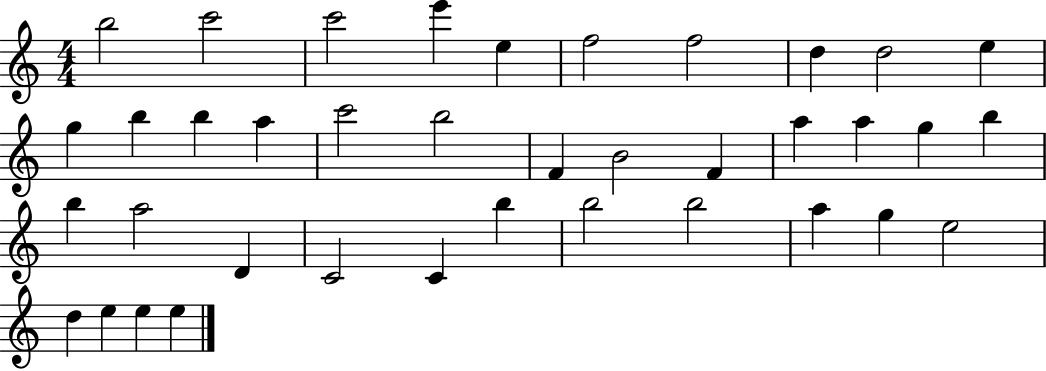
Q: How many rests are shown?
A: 0